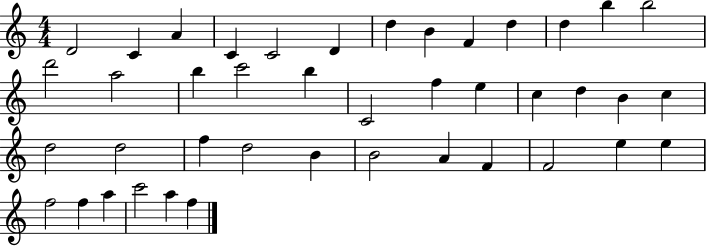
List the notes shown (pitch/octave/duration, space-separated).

D4/h C4/q A4/q C4/q C4/h D4/q D5/q B4/q F4/q D5/q D5/q B5/q B5/h D6/h A5/h B5/q C6/h B5/q C4/h F5/q E5/q C5/q D5/q B4/q C5/q D5/h D5/h F5/q D5/h B4/q B4/h A4/q F4/q F4/h E5/q E5/q F5/h F5/q A5/q C6/h A5/q F5/q